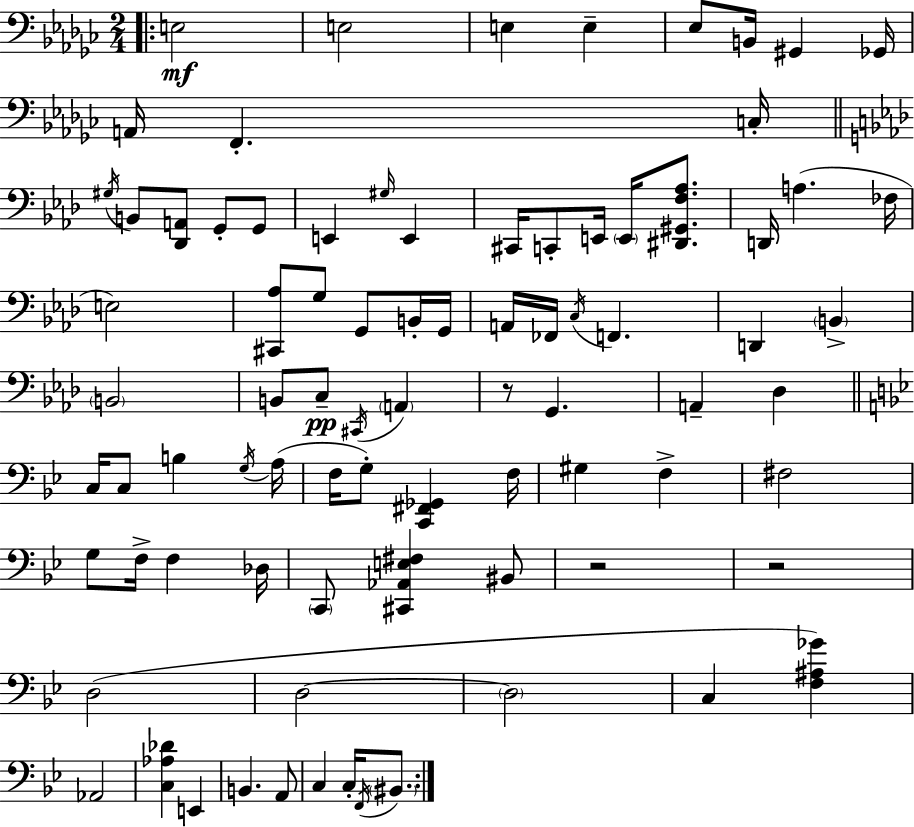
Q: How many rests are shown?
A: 3